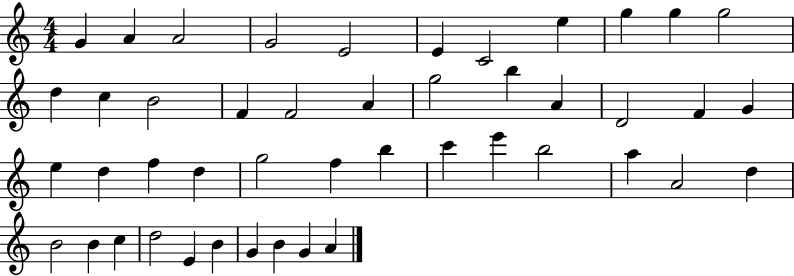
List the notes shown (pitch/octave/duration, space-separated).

G4/q A4/q A4/h G4/h E4/h E4/q C4/h E5/q G5/q G5/q G5/h D5/q C5/q B4/h F4/q F4/h A4/q G5/h B5/q A4/q D4/h F4/q G4/q E5/q D5/q F5/q D5/q G5/h F5/q B5/q C6/q E6/q B5/h A5/q A4/h D5/q B4/h B4/q C5/q D5/h E4/q B4/q G4/q B4/q G4/q A4/q